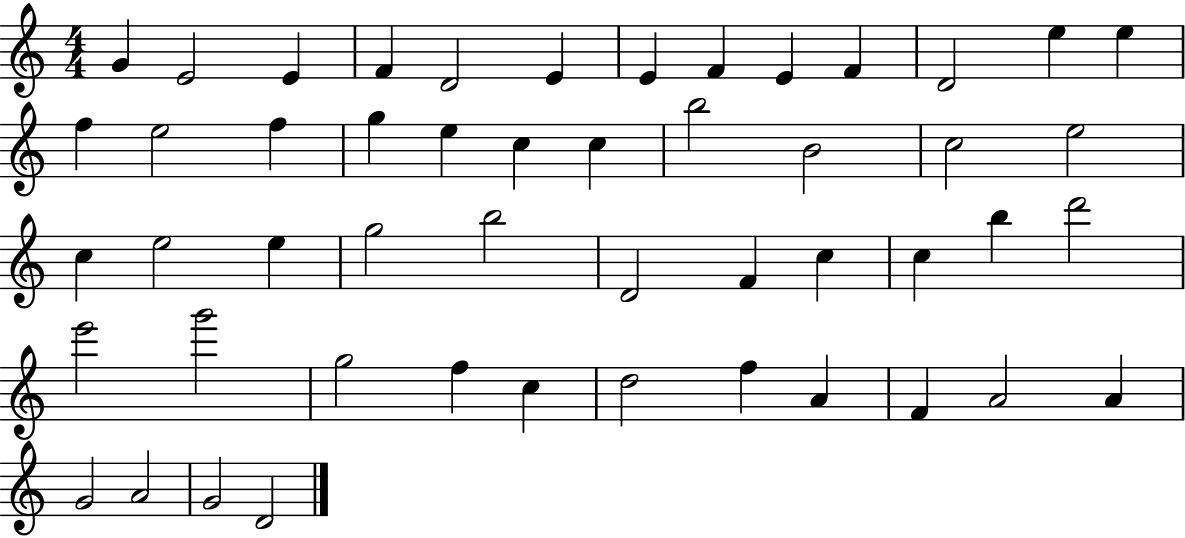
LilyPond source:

{
  \clef treble
  \numericTimeSignature
  \time 4/4
  \key c \major
  g'4 e'2 e'4 | f'4 d'2 e'4 | e'4 f'4 e'4 f'4 | d'2 e''4 e''4 | \break f''4 e''2 f''4 | g''4 e''4 c''4 c''4 | b''2 b'2 | c''2 e''2 | \break c''4 e''2 e''4 | g''2 b''2 | d'2 f'4 c''4 | c''4 b''4 d'''2 | \break e'''2 g'''2 | g''2 f''4 c''4 | d''2 f''4 a'4 | f'4 a'2 a'4 | \break g'2 a'2 | g'2 d'2 | \bar "|."
}